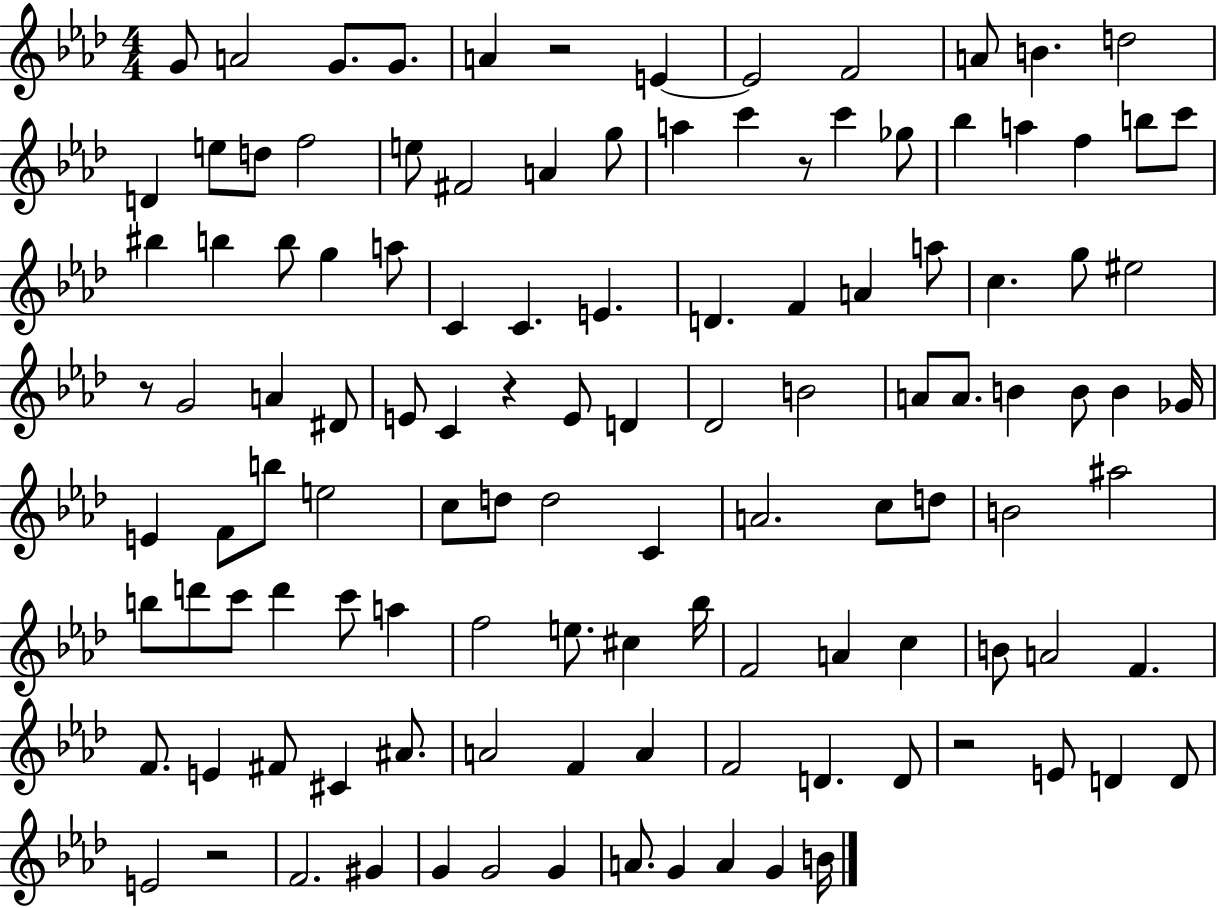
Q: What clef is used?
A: treble